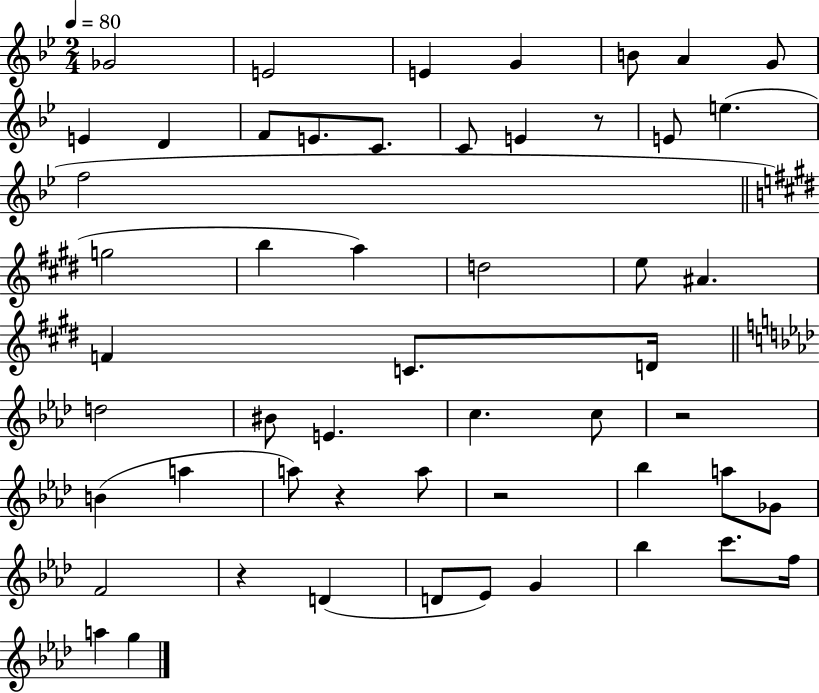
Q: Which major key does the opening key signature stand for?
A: Bb major